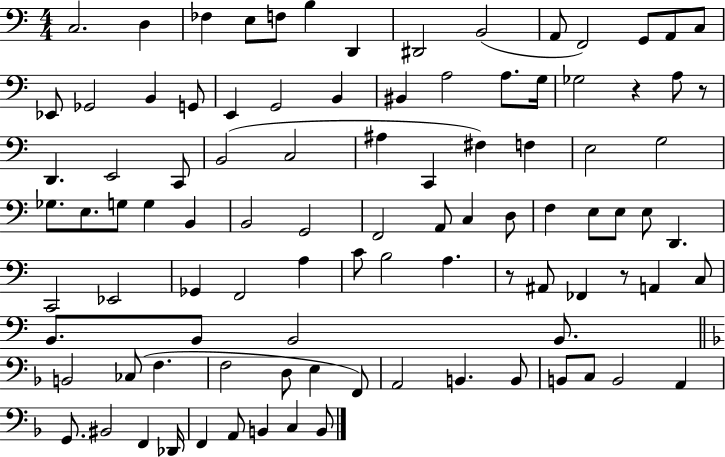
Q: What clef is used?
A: bass